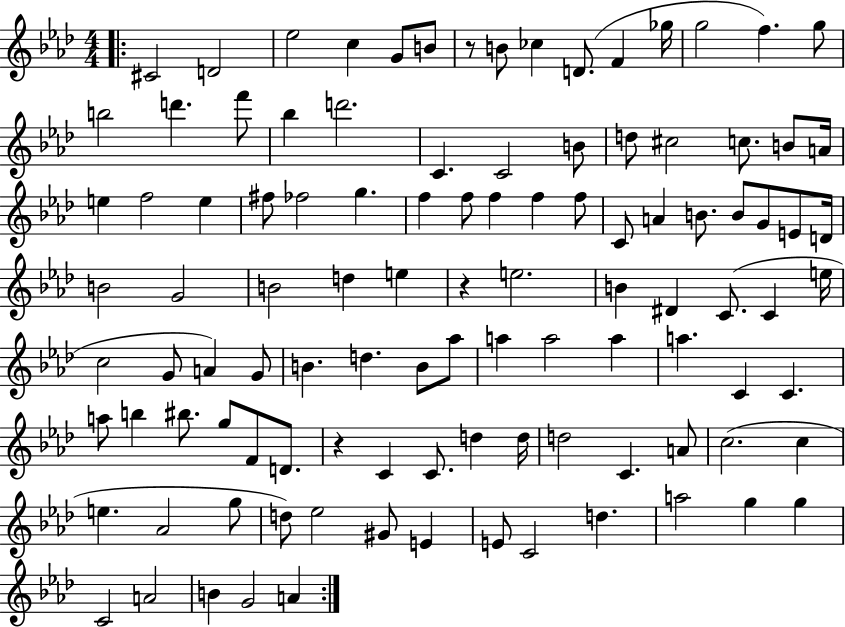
C#4/h D4/h Eb5/h C5/q G4/e B4/e R/e B4/e Cb5/q D4/e. F4/q Gb5/s G5/h F5/q. G5/e B5/h D6/q. F6/e Bb5/q D6/h. C4/q. C4/h B4/e D5/e C#5/h C5/e. B4/e A4/s E5/q F5/h E5/q F#5/e Fb5/h G5/q. F5/q F5/e F5/q F5/q F5/e C4/e A4/q B4/e. B4/e G4/e E4/e D4/s B4/h G4/h B4/h D5/q E5/q R/q E5/h. B4/q D#4/q C4/e. C4/q E5/s C5/h G4/e A4/q G4/e B4/q. D5/q. B4/e Ab5/e A5/q A5/h A5/q A5/q. C4/q C4/q. A5/e B5/q B#5/e. G5/e F4/e D4/e. R/q C4/q C4/e. D5/q D5/s D5/h C4/q. A4/e C5/h. C5/q E5/q. Ab4/h G5/e D5/e Eb5/h G#4/e E4/q E4/e C4/h D5/q. A5/h G5/q G5/q C4/h A4/h B4/q G4/h A4/q